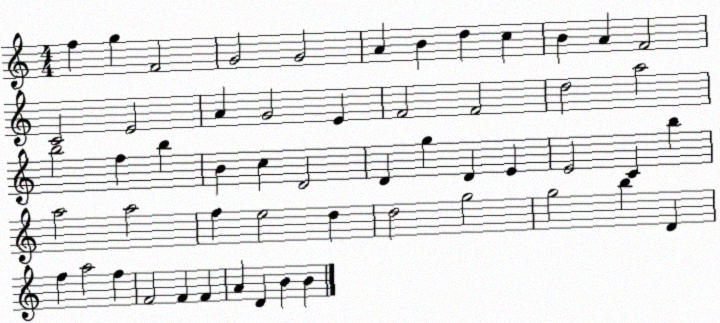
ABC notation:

X:1
T:
M:4/4
L:1/8
K:C
f2 g2 F4 | G4 G4 | A2 B2 d2 c2 | B2 A2 F4 |
C4 E4 | A2 G4 E2 | F4 F4 | d4 a4 |
b4 f2 b2 | B2 c2 D4 | D2 g2 D2 E2 | E4 C2 b2 |
a4 a4 | f2 e4 d2 | d4 g4 | g4 b2 D2 |
f2 a4 f2 | F4 F2 F2 | A2 D2 B2 B2 |]